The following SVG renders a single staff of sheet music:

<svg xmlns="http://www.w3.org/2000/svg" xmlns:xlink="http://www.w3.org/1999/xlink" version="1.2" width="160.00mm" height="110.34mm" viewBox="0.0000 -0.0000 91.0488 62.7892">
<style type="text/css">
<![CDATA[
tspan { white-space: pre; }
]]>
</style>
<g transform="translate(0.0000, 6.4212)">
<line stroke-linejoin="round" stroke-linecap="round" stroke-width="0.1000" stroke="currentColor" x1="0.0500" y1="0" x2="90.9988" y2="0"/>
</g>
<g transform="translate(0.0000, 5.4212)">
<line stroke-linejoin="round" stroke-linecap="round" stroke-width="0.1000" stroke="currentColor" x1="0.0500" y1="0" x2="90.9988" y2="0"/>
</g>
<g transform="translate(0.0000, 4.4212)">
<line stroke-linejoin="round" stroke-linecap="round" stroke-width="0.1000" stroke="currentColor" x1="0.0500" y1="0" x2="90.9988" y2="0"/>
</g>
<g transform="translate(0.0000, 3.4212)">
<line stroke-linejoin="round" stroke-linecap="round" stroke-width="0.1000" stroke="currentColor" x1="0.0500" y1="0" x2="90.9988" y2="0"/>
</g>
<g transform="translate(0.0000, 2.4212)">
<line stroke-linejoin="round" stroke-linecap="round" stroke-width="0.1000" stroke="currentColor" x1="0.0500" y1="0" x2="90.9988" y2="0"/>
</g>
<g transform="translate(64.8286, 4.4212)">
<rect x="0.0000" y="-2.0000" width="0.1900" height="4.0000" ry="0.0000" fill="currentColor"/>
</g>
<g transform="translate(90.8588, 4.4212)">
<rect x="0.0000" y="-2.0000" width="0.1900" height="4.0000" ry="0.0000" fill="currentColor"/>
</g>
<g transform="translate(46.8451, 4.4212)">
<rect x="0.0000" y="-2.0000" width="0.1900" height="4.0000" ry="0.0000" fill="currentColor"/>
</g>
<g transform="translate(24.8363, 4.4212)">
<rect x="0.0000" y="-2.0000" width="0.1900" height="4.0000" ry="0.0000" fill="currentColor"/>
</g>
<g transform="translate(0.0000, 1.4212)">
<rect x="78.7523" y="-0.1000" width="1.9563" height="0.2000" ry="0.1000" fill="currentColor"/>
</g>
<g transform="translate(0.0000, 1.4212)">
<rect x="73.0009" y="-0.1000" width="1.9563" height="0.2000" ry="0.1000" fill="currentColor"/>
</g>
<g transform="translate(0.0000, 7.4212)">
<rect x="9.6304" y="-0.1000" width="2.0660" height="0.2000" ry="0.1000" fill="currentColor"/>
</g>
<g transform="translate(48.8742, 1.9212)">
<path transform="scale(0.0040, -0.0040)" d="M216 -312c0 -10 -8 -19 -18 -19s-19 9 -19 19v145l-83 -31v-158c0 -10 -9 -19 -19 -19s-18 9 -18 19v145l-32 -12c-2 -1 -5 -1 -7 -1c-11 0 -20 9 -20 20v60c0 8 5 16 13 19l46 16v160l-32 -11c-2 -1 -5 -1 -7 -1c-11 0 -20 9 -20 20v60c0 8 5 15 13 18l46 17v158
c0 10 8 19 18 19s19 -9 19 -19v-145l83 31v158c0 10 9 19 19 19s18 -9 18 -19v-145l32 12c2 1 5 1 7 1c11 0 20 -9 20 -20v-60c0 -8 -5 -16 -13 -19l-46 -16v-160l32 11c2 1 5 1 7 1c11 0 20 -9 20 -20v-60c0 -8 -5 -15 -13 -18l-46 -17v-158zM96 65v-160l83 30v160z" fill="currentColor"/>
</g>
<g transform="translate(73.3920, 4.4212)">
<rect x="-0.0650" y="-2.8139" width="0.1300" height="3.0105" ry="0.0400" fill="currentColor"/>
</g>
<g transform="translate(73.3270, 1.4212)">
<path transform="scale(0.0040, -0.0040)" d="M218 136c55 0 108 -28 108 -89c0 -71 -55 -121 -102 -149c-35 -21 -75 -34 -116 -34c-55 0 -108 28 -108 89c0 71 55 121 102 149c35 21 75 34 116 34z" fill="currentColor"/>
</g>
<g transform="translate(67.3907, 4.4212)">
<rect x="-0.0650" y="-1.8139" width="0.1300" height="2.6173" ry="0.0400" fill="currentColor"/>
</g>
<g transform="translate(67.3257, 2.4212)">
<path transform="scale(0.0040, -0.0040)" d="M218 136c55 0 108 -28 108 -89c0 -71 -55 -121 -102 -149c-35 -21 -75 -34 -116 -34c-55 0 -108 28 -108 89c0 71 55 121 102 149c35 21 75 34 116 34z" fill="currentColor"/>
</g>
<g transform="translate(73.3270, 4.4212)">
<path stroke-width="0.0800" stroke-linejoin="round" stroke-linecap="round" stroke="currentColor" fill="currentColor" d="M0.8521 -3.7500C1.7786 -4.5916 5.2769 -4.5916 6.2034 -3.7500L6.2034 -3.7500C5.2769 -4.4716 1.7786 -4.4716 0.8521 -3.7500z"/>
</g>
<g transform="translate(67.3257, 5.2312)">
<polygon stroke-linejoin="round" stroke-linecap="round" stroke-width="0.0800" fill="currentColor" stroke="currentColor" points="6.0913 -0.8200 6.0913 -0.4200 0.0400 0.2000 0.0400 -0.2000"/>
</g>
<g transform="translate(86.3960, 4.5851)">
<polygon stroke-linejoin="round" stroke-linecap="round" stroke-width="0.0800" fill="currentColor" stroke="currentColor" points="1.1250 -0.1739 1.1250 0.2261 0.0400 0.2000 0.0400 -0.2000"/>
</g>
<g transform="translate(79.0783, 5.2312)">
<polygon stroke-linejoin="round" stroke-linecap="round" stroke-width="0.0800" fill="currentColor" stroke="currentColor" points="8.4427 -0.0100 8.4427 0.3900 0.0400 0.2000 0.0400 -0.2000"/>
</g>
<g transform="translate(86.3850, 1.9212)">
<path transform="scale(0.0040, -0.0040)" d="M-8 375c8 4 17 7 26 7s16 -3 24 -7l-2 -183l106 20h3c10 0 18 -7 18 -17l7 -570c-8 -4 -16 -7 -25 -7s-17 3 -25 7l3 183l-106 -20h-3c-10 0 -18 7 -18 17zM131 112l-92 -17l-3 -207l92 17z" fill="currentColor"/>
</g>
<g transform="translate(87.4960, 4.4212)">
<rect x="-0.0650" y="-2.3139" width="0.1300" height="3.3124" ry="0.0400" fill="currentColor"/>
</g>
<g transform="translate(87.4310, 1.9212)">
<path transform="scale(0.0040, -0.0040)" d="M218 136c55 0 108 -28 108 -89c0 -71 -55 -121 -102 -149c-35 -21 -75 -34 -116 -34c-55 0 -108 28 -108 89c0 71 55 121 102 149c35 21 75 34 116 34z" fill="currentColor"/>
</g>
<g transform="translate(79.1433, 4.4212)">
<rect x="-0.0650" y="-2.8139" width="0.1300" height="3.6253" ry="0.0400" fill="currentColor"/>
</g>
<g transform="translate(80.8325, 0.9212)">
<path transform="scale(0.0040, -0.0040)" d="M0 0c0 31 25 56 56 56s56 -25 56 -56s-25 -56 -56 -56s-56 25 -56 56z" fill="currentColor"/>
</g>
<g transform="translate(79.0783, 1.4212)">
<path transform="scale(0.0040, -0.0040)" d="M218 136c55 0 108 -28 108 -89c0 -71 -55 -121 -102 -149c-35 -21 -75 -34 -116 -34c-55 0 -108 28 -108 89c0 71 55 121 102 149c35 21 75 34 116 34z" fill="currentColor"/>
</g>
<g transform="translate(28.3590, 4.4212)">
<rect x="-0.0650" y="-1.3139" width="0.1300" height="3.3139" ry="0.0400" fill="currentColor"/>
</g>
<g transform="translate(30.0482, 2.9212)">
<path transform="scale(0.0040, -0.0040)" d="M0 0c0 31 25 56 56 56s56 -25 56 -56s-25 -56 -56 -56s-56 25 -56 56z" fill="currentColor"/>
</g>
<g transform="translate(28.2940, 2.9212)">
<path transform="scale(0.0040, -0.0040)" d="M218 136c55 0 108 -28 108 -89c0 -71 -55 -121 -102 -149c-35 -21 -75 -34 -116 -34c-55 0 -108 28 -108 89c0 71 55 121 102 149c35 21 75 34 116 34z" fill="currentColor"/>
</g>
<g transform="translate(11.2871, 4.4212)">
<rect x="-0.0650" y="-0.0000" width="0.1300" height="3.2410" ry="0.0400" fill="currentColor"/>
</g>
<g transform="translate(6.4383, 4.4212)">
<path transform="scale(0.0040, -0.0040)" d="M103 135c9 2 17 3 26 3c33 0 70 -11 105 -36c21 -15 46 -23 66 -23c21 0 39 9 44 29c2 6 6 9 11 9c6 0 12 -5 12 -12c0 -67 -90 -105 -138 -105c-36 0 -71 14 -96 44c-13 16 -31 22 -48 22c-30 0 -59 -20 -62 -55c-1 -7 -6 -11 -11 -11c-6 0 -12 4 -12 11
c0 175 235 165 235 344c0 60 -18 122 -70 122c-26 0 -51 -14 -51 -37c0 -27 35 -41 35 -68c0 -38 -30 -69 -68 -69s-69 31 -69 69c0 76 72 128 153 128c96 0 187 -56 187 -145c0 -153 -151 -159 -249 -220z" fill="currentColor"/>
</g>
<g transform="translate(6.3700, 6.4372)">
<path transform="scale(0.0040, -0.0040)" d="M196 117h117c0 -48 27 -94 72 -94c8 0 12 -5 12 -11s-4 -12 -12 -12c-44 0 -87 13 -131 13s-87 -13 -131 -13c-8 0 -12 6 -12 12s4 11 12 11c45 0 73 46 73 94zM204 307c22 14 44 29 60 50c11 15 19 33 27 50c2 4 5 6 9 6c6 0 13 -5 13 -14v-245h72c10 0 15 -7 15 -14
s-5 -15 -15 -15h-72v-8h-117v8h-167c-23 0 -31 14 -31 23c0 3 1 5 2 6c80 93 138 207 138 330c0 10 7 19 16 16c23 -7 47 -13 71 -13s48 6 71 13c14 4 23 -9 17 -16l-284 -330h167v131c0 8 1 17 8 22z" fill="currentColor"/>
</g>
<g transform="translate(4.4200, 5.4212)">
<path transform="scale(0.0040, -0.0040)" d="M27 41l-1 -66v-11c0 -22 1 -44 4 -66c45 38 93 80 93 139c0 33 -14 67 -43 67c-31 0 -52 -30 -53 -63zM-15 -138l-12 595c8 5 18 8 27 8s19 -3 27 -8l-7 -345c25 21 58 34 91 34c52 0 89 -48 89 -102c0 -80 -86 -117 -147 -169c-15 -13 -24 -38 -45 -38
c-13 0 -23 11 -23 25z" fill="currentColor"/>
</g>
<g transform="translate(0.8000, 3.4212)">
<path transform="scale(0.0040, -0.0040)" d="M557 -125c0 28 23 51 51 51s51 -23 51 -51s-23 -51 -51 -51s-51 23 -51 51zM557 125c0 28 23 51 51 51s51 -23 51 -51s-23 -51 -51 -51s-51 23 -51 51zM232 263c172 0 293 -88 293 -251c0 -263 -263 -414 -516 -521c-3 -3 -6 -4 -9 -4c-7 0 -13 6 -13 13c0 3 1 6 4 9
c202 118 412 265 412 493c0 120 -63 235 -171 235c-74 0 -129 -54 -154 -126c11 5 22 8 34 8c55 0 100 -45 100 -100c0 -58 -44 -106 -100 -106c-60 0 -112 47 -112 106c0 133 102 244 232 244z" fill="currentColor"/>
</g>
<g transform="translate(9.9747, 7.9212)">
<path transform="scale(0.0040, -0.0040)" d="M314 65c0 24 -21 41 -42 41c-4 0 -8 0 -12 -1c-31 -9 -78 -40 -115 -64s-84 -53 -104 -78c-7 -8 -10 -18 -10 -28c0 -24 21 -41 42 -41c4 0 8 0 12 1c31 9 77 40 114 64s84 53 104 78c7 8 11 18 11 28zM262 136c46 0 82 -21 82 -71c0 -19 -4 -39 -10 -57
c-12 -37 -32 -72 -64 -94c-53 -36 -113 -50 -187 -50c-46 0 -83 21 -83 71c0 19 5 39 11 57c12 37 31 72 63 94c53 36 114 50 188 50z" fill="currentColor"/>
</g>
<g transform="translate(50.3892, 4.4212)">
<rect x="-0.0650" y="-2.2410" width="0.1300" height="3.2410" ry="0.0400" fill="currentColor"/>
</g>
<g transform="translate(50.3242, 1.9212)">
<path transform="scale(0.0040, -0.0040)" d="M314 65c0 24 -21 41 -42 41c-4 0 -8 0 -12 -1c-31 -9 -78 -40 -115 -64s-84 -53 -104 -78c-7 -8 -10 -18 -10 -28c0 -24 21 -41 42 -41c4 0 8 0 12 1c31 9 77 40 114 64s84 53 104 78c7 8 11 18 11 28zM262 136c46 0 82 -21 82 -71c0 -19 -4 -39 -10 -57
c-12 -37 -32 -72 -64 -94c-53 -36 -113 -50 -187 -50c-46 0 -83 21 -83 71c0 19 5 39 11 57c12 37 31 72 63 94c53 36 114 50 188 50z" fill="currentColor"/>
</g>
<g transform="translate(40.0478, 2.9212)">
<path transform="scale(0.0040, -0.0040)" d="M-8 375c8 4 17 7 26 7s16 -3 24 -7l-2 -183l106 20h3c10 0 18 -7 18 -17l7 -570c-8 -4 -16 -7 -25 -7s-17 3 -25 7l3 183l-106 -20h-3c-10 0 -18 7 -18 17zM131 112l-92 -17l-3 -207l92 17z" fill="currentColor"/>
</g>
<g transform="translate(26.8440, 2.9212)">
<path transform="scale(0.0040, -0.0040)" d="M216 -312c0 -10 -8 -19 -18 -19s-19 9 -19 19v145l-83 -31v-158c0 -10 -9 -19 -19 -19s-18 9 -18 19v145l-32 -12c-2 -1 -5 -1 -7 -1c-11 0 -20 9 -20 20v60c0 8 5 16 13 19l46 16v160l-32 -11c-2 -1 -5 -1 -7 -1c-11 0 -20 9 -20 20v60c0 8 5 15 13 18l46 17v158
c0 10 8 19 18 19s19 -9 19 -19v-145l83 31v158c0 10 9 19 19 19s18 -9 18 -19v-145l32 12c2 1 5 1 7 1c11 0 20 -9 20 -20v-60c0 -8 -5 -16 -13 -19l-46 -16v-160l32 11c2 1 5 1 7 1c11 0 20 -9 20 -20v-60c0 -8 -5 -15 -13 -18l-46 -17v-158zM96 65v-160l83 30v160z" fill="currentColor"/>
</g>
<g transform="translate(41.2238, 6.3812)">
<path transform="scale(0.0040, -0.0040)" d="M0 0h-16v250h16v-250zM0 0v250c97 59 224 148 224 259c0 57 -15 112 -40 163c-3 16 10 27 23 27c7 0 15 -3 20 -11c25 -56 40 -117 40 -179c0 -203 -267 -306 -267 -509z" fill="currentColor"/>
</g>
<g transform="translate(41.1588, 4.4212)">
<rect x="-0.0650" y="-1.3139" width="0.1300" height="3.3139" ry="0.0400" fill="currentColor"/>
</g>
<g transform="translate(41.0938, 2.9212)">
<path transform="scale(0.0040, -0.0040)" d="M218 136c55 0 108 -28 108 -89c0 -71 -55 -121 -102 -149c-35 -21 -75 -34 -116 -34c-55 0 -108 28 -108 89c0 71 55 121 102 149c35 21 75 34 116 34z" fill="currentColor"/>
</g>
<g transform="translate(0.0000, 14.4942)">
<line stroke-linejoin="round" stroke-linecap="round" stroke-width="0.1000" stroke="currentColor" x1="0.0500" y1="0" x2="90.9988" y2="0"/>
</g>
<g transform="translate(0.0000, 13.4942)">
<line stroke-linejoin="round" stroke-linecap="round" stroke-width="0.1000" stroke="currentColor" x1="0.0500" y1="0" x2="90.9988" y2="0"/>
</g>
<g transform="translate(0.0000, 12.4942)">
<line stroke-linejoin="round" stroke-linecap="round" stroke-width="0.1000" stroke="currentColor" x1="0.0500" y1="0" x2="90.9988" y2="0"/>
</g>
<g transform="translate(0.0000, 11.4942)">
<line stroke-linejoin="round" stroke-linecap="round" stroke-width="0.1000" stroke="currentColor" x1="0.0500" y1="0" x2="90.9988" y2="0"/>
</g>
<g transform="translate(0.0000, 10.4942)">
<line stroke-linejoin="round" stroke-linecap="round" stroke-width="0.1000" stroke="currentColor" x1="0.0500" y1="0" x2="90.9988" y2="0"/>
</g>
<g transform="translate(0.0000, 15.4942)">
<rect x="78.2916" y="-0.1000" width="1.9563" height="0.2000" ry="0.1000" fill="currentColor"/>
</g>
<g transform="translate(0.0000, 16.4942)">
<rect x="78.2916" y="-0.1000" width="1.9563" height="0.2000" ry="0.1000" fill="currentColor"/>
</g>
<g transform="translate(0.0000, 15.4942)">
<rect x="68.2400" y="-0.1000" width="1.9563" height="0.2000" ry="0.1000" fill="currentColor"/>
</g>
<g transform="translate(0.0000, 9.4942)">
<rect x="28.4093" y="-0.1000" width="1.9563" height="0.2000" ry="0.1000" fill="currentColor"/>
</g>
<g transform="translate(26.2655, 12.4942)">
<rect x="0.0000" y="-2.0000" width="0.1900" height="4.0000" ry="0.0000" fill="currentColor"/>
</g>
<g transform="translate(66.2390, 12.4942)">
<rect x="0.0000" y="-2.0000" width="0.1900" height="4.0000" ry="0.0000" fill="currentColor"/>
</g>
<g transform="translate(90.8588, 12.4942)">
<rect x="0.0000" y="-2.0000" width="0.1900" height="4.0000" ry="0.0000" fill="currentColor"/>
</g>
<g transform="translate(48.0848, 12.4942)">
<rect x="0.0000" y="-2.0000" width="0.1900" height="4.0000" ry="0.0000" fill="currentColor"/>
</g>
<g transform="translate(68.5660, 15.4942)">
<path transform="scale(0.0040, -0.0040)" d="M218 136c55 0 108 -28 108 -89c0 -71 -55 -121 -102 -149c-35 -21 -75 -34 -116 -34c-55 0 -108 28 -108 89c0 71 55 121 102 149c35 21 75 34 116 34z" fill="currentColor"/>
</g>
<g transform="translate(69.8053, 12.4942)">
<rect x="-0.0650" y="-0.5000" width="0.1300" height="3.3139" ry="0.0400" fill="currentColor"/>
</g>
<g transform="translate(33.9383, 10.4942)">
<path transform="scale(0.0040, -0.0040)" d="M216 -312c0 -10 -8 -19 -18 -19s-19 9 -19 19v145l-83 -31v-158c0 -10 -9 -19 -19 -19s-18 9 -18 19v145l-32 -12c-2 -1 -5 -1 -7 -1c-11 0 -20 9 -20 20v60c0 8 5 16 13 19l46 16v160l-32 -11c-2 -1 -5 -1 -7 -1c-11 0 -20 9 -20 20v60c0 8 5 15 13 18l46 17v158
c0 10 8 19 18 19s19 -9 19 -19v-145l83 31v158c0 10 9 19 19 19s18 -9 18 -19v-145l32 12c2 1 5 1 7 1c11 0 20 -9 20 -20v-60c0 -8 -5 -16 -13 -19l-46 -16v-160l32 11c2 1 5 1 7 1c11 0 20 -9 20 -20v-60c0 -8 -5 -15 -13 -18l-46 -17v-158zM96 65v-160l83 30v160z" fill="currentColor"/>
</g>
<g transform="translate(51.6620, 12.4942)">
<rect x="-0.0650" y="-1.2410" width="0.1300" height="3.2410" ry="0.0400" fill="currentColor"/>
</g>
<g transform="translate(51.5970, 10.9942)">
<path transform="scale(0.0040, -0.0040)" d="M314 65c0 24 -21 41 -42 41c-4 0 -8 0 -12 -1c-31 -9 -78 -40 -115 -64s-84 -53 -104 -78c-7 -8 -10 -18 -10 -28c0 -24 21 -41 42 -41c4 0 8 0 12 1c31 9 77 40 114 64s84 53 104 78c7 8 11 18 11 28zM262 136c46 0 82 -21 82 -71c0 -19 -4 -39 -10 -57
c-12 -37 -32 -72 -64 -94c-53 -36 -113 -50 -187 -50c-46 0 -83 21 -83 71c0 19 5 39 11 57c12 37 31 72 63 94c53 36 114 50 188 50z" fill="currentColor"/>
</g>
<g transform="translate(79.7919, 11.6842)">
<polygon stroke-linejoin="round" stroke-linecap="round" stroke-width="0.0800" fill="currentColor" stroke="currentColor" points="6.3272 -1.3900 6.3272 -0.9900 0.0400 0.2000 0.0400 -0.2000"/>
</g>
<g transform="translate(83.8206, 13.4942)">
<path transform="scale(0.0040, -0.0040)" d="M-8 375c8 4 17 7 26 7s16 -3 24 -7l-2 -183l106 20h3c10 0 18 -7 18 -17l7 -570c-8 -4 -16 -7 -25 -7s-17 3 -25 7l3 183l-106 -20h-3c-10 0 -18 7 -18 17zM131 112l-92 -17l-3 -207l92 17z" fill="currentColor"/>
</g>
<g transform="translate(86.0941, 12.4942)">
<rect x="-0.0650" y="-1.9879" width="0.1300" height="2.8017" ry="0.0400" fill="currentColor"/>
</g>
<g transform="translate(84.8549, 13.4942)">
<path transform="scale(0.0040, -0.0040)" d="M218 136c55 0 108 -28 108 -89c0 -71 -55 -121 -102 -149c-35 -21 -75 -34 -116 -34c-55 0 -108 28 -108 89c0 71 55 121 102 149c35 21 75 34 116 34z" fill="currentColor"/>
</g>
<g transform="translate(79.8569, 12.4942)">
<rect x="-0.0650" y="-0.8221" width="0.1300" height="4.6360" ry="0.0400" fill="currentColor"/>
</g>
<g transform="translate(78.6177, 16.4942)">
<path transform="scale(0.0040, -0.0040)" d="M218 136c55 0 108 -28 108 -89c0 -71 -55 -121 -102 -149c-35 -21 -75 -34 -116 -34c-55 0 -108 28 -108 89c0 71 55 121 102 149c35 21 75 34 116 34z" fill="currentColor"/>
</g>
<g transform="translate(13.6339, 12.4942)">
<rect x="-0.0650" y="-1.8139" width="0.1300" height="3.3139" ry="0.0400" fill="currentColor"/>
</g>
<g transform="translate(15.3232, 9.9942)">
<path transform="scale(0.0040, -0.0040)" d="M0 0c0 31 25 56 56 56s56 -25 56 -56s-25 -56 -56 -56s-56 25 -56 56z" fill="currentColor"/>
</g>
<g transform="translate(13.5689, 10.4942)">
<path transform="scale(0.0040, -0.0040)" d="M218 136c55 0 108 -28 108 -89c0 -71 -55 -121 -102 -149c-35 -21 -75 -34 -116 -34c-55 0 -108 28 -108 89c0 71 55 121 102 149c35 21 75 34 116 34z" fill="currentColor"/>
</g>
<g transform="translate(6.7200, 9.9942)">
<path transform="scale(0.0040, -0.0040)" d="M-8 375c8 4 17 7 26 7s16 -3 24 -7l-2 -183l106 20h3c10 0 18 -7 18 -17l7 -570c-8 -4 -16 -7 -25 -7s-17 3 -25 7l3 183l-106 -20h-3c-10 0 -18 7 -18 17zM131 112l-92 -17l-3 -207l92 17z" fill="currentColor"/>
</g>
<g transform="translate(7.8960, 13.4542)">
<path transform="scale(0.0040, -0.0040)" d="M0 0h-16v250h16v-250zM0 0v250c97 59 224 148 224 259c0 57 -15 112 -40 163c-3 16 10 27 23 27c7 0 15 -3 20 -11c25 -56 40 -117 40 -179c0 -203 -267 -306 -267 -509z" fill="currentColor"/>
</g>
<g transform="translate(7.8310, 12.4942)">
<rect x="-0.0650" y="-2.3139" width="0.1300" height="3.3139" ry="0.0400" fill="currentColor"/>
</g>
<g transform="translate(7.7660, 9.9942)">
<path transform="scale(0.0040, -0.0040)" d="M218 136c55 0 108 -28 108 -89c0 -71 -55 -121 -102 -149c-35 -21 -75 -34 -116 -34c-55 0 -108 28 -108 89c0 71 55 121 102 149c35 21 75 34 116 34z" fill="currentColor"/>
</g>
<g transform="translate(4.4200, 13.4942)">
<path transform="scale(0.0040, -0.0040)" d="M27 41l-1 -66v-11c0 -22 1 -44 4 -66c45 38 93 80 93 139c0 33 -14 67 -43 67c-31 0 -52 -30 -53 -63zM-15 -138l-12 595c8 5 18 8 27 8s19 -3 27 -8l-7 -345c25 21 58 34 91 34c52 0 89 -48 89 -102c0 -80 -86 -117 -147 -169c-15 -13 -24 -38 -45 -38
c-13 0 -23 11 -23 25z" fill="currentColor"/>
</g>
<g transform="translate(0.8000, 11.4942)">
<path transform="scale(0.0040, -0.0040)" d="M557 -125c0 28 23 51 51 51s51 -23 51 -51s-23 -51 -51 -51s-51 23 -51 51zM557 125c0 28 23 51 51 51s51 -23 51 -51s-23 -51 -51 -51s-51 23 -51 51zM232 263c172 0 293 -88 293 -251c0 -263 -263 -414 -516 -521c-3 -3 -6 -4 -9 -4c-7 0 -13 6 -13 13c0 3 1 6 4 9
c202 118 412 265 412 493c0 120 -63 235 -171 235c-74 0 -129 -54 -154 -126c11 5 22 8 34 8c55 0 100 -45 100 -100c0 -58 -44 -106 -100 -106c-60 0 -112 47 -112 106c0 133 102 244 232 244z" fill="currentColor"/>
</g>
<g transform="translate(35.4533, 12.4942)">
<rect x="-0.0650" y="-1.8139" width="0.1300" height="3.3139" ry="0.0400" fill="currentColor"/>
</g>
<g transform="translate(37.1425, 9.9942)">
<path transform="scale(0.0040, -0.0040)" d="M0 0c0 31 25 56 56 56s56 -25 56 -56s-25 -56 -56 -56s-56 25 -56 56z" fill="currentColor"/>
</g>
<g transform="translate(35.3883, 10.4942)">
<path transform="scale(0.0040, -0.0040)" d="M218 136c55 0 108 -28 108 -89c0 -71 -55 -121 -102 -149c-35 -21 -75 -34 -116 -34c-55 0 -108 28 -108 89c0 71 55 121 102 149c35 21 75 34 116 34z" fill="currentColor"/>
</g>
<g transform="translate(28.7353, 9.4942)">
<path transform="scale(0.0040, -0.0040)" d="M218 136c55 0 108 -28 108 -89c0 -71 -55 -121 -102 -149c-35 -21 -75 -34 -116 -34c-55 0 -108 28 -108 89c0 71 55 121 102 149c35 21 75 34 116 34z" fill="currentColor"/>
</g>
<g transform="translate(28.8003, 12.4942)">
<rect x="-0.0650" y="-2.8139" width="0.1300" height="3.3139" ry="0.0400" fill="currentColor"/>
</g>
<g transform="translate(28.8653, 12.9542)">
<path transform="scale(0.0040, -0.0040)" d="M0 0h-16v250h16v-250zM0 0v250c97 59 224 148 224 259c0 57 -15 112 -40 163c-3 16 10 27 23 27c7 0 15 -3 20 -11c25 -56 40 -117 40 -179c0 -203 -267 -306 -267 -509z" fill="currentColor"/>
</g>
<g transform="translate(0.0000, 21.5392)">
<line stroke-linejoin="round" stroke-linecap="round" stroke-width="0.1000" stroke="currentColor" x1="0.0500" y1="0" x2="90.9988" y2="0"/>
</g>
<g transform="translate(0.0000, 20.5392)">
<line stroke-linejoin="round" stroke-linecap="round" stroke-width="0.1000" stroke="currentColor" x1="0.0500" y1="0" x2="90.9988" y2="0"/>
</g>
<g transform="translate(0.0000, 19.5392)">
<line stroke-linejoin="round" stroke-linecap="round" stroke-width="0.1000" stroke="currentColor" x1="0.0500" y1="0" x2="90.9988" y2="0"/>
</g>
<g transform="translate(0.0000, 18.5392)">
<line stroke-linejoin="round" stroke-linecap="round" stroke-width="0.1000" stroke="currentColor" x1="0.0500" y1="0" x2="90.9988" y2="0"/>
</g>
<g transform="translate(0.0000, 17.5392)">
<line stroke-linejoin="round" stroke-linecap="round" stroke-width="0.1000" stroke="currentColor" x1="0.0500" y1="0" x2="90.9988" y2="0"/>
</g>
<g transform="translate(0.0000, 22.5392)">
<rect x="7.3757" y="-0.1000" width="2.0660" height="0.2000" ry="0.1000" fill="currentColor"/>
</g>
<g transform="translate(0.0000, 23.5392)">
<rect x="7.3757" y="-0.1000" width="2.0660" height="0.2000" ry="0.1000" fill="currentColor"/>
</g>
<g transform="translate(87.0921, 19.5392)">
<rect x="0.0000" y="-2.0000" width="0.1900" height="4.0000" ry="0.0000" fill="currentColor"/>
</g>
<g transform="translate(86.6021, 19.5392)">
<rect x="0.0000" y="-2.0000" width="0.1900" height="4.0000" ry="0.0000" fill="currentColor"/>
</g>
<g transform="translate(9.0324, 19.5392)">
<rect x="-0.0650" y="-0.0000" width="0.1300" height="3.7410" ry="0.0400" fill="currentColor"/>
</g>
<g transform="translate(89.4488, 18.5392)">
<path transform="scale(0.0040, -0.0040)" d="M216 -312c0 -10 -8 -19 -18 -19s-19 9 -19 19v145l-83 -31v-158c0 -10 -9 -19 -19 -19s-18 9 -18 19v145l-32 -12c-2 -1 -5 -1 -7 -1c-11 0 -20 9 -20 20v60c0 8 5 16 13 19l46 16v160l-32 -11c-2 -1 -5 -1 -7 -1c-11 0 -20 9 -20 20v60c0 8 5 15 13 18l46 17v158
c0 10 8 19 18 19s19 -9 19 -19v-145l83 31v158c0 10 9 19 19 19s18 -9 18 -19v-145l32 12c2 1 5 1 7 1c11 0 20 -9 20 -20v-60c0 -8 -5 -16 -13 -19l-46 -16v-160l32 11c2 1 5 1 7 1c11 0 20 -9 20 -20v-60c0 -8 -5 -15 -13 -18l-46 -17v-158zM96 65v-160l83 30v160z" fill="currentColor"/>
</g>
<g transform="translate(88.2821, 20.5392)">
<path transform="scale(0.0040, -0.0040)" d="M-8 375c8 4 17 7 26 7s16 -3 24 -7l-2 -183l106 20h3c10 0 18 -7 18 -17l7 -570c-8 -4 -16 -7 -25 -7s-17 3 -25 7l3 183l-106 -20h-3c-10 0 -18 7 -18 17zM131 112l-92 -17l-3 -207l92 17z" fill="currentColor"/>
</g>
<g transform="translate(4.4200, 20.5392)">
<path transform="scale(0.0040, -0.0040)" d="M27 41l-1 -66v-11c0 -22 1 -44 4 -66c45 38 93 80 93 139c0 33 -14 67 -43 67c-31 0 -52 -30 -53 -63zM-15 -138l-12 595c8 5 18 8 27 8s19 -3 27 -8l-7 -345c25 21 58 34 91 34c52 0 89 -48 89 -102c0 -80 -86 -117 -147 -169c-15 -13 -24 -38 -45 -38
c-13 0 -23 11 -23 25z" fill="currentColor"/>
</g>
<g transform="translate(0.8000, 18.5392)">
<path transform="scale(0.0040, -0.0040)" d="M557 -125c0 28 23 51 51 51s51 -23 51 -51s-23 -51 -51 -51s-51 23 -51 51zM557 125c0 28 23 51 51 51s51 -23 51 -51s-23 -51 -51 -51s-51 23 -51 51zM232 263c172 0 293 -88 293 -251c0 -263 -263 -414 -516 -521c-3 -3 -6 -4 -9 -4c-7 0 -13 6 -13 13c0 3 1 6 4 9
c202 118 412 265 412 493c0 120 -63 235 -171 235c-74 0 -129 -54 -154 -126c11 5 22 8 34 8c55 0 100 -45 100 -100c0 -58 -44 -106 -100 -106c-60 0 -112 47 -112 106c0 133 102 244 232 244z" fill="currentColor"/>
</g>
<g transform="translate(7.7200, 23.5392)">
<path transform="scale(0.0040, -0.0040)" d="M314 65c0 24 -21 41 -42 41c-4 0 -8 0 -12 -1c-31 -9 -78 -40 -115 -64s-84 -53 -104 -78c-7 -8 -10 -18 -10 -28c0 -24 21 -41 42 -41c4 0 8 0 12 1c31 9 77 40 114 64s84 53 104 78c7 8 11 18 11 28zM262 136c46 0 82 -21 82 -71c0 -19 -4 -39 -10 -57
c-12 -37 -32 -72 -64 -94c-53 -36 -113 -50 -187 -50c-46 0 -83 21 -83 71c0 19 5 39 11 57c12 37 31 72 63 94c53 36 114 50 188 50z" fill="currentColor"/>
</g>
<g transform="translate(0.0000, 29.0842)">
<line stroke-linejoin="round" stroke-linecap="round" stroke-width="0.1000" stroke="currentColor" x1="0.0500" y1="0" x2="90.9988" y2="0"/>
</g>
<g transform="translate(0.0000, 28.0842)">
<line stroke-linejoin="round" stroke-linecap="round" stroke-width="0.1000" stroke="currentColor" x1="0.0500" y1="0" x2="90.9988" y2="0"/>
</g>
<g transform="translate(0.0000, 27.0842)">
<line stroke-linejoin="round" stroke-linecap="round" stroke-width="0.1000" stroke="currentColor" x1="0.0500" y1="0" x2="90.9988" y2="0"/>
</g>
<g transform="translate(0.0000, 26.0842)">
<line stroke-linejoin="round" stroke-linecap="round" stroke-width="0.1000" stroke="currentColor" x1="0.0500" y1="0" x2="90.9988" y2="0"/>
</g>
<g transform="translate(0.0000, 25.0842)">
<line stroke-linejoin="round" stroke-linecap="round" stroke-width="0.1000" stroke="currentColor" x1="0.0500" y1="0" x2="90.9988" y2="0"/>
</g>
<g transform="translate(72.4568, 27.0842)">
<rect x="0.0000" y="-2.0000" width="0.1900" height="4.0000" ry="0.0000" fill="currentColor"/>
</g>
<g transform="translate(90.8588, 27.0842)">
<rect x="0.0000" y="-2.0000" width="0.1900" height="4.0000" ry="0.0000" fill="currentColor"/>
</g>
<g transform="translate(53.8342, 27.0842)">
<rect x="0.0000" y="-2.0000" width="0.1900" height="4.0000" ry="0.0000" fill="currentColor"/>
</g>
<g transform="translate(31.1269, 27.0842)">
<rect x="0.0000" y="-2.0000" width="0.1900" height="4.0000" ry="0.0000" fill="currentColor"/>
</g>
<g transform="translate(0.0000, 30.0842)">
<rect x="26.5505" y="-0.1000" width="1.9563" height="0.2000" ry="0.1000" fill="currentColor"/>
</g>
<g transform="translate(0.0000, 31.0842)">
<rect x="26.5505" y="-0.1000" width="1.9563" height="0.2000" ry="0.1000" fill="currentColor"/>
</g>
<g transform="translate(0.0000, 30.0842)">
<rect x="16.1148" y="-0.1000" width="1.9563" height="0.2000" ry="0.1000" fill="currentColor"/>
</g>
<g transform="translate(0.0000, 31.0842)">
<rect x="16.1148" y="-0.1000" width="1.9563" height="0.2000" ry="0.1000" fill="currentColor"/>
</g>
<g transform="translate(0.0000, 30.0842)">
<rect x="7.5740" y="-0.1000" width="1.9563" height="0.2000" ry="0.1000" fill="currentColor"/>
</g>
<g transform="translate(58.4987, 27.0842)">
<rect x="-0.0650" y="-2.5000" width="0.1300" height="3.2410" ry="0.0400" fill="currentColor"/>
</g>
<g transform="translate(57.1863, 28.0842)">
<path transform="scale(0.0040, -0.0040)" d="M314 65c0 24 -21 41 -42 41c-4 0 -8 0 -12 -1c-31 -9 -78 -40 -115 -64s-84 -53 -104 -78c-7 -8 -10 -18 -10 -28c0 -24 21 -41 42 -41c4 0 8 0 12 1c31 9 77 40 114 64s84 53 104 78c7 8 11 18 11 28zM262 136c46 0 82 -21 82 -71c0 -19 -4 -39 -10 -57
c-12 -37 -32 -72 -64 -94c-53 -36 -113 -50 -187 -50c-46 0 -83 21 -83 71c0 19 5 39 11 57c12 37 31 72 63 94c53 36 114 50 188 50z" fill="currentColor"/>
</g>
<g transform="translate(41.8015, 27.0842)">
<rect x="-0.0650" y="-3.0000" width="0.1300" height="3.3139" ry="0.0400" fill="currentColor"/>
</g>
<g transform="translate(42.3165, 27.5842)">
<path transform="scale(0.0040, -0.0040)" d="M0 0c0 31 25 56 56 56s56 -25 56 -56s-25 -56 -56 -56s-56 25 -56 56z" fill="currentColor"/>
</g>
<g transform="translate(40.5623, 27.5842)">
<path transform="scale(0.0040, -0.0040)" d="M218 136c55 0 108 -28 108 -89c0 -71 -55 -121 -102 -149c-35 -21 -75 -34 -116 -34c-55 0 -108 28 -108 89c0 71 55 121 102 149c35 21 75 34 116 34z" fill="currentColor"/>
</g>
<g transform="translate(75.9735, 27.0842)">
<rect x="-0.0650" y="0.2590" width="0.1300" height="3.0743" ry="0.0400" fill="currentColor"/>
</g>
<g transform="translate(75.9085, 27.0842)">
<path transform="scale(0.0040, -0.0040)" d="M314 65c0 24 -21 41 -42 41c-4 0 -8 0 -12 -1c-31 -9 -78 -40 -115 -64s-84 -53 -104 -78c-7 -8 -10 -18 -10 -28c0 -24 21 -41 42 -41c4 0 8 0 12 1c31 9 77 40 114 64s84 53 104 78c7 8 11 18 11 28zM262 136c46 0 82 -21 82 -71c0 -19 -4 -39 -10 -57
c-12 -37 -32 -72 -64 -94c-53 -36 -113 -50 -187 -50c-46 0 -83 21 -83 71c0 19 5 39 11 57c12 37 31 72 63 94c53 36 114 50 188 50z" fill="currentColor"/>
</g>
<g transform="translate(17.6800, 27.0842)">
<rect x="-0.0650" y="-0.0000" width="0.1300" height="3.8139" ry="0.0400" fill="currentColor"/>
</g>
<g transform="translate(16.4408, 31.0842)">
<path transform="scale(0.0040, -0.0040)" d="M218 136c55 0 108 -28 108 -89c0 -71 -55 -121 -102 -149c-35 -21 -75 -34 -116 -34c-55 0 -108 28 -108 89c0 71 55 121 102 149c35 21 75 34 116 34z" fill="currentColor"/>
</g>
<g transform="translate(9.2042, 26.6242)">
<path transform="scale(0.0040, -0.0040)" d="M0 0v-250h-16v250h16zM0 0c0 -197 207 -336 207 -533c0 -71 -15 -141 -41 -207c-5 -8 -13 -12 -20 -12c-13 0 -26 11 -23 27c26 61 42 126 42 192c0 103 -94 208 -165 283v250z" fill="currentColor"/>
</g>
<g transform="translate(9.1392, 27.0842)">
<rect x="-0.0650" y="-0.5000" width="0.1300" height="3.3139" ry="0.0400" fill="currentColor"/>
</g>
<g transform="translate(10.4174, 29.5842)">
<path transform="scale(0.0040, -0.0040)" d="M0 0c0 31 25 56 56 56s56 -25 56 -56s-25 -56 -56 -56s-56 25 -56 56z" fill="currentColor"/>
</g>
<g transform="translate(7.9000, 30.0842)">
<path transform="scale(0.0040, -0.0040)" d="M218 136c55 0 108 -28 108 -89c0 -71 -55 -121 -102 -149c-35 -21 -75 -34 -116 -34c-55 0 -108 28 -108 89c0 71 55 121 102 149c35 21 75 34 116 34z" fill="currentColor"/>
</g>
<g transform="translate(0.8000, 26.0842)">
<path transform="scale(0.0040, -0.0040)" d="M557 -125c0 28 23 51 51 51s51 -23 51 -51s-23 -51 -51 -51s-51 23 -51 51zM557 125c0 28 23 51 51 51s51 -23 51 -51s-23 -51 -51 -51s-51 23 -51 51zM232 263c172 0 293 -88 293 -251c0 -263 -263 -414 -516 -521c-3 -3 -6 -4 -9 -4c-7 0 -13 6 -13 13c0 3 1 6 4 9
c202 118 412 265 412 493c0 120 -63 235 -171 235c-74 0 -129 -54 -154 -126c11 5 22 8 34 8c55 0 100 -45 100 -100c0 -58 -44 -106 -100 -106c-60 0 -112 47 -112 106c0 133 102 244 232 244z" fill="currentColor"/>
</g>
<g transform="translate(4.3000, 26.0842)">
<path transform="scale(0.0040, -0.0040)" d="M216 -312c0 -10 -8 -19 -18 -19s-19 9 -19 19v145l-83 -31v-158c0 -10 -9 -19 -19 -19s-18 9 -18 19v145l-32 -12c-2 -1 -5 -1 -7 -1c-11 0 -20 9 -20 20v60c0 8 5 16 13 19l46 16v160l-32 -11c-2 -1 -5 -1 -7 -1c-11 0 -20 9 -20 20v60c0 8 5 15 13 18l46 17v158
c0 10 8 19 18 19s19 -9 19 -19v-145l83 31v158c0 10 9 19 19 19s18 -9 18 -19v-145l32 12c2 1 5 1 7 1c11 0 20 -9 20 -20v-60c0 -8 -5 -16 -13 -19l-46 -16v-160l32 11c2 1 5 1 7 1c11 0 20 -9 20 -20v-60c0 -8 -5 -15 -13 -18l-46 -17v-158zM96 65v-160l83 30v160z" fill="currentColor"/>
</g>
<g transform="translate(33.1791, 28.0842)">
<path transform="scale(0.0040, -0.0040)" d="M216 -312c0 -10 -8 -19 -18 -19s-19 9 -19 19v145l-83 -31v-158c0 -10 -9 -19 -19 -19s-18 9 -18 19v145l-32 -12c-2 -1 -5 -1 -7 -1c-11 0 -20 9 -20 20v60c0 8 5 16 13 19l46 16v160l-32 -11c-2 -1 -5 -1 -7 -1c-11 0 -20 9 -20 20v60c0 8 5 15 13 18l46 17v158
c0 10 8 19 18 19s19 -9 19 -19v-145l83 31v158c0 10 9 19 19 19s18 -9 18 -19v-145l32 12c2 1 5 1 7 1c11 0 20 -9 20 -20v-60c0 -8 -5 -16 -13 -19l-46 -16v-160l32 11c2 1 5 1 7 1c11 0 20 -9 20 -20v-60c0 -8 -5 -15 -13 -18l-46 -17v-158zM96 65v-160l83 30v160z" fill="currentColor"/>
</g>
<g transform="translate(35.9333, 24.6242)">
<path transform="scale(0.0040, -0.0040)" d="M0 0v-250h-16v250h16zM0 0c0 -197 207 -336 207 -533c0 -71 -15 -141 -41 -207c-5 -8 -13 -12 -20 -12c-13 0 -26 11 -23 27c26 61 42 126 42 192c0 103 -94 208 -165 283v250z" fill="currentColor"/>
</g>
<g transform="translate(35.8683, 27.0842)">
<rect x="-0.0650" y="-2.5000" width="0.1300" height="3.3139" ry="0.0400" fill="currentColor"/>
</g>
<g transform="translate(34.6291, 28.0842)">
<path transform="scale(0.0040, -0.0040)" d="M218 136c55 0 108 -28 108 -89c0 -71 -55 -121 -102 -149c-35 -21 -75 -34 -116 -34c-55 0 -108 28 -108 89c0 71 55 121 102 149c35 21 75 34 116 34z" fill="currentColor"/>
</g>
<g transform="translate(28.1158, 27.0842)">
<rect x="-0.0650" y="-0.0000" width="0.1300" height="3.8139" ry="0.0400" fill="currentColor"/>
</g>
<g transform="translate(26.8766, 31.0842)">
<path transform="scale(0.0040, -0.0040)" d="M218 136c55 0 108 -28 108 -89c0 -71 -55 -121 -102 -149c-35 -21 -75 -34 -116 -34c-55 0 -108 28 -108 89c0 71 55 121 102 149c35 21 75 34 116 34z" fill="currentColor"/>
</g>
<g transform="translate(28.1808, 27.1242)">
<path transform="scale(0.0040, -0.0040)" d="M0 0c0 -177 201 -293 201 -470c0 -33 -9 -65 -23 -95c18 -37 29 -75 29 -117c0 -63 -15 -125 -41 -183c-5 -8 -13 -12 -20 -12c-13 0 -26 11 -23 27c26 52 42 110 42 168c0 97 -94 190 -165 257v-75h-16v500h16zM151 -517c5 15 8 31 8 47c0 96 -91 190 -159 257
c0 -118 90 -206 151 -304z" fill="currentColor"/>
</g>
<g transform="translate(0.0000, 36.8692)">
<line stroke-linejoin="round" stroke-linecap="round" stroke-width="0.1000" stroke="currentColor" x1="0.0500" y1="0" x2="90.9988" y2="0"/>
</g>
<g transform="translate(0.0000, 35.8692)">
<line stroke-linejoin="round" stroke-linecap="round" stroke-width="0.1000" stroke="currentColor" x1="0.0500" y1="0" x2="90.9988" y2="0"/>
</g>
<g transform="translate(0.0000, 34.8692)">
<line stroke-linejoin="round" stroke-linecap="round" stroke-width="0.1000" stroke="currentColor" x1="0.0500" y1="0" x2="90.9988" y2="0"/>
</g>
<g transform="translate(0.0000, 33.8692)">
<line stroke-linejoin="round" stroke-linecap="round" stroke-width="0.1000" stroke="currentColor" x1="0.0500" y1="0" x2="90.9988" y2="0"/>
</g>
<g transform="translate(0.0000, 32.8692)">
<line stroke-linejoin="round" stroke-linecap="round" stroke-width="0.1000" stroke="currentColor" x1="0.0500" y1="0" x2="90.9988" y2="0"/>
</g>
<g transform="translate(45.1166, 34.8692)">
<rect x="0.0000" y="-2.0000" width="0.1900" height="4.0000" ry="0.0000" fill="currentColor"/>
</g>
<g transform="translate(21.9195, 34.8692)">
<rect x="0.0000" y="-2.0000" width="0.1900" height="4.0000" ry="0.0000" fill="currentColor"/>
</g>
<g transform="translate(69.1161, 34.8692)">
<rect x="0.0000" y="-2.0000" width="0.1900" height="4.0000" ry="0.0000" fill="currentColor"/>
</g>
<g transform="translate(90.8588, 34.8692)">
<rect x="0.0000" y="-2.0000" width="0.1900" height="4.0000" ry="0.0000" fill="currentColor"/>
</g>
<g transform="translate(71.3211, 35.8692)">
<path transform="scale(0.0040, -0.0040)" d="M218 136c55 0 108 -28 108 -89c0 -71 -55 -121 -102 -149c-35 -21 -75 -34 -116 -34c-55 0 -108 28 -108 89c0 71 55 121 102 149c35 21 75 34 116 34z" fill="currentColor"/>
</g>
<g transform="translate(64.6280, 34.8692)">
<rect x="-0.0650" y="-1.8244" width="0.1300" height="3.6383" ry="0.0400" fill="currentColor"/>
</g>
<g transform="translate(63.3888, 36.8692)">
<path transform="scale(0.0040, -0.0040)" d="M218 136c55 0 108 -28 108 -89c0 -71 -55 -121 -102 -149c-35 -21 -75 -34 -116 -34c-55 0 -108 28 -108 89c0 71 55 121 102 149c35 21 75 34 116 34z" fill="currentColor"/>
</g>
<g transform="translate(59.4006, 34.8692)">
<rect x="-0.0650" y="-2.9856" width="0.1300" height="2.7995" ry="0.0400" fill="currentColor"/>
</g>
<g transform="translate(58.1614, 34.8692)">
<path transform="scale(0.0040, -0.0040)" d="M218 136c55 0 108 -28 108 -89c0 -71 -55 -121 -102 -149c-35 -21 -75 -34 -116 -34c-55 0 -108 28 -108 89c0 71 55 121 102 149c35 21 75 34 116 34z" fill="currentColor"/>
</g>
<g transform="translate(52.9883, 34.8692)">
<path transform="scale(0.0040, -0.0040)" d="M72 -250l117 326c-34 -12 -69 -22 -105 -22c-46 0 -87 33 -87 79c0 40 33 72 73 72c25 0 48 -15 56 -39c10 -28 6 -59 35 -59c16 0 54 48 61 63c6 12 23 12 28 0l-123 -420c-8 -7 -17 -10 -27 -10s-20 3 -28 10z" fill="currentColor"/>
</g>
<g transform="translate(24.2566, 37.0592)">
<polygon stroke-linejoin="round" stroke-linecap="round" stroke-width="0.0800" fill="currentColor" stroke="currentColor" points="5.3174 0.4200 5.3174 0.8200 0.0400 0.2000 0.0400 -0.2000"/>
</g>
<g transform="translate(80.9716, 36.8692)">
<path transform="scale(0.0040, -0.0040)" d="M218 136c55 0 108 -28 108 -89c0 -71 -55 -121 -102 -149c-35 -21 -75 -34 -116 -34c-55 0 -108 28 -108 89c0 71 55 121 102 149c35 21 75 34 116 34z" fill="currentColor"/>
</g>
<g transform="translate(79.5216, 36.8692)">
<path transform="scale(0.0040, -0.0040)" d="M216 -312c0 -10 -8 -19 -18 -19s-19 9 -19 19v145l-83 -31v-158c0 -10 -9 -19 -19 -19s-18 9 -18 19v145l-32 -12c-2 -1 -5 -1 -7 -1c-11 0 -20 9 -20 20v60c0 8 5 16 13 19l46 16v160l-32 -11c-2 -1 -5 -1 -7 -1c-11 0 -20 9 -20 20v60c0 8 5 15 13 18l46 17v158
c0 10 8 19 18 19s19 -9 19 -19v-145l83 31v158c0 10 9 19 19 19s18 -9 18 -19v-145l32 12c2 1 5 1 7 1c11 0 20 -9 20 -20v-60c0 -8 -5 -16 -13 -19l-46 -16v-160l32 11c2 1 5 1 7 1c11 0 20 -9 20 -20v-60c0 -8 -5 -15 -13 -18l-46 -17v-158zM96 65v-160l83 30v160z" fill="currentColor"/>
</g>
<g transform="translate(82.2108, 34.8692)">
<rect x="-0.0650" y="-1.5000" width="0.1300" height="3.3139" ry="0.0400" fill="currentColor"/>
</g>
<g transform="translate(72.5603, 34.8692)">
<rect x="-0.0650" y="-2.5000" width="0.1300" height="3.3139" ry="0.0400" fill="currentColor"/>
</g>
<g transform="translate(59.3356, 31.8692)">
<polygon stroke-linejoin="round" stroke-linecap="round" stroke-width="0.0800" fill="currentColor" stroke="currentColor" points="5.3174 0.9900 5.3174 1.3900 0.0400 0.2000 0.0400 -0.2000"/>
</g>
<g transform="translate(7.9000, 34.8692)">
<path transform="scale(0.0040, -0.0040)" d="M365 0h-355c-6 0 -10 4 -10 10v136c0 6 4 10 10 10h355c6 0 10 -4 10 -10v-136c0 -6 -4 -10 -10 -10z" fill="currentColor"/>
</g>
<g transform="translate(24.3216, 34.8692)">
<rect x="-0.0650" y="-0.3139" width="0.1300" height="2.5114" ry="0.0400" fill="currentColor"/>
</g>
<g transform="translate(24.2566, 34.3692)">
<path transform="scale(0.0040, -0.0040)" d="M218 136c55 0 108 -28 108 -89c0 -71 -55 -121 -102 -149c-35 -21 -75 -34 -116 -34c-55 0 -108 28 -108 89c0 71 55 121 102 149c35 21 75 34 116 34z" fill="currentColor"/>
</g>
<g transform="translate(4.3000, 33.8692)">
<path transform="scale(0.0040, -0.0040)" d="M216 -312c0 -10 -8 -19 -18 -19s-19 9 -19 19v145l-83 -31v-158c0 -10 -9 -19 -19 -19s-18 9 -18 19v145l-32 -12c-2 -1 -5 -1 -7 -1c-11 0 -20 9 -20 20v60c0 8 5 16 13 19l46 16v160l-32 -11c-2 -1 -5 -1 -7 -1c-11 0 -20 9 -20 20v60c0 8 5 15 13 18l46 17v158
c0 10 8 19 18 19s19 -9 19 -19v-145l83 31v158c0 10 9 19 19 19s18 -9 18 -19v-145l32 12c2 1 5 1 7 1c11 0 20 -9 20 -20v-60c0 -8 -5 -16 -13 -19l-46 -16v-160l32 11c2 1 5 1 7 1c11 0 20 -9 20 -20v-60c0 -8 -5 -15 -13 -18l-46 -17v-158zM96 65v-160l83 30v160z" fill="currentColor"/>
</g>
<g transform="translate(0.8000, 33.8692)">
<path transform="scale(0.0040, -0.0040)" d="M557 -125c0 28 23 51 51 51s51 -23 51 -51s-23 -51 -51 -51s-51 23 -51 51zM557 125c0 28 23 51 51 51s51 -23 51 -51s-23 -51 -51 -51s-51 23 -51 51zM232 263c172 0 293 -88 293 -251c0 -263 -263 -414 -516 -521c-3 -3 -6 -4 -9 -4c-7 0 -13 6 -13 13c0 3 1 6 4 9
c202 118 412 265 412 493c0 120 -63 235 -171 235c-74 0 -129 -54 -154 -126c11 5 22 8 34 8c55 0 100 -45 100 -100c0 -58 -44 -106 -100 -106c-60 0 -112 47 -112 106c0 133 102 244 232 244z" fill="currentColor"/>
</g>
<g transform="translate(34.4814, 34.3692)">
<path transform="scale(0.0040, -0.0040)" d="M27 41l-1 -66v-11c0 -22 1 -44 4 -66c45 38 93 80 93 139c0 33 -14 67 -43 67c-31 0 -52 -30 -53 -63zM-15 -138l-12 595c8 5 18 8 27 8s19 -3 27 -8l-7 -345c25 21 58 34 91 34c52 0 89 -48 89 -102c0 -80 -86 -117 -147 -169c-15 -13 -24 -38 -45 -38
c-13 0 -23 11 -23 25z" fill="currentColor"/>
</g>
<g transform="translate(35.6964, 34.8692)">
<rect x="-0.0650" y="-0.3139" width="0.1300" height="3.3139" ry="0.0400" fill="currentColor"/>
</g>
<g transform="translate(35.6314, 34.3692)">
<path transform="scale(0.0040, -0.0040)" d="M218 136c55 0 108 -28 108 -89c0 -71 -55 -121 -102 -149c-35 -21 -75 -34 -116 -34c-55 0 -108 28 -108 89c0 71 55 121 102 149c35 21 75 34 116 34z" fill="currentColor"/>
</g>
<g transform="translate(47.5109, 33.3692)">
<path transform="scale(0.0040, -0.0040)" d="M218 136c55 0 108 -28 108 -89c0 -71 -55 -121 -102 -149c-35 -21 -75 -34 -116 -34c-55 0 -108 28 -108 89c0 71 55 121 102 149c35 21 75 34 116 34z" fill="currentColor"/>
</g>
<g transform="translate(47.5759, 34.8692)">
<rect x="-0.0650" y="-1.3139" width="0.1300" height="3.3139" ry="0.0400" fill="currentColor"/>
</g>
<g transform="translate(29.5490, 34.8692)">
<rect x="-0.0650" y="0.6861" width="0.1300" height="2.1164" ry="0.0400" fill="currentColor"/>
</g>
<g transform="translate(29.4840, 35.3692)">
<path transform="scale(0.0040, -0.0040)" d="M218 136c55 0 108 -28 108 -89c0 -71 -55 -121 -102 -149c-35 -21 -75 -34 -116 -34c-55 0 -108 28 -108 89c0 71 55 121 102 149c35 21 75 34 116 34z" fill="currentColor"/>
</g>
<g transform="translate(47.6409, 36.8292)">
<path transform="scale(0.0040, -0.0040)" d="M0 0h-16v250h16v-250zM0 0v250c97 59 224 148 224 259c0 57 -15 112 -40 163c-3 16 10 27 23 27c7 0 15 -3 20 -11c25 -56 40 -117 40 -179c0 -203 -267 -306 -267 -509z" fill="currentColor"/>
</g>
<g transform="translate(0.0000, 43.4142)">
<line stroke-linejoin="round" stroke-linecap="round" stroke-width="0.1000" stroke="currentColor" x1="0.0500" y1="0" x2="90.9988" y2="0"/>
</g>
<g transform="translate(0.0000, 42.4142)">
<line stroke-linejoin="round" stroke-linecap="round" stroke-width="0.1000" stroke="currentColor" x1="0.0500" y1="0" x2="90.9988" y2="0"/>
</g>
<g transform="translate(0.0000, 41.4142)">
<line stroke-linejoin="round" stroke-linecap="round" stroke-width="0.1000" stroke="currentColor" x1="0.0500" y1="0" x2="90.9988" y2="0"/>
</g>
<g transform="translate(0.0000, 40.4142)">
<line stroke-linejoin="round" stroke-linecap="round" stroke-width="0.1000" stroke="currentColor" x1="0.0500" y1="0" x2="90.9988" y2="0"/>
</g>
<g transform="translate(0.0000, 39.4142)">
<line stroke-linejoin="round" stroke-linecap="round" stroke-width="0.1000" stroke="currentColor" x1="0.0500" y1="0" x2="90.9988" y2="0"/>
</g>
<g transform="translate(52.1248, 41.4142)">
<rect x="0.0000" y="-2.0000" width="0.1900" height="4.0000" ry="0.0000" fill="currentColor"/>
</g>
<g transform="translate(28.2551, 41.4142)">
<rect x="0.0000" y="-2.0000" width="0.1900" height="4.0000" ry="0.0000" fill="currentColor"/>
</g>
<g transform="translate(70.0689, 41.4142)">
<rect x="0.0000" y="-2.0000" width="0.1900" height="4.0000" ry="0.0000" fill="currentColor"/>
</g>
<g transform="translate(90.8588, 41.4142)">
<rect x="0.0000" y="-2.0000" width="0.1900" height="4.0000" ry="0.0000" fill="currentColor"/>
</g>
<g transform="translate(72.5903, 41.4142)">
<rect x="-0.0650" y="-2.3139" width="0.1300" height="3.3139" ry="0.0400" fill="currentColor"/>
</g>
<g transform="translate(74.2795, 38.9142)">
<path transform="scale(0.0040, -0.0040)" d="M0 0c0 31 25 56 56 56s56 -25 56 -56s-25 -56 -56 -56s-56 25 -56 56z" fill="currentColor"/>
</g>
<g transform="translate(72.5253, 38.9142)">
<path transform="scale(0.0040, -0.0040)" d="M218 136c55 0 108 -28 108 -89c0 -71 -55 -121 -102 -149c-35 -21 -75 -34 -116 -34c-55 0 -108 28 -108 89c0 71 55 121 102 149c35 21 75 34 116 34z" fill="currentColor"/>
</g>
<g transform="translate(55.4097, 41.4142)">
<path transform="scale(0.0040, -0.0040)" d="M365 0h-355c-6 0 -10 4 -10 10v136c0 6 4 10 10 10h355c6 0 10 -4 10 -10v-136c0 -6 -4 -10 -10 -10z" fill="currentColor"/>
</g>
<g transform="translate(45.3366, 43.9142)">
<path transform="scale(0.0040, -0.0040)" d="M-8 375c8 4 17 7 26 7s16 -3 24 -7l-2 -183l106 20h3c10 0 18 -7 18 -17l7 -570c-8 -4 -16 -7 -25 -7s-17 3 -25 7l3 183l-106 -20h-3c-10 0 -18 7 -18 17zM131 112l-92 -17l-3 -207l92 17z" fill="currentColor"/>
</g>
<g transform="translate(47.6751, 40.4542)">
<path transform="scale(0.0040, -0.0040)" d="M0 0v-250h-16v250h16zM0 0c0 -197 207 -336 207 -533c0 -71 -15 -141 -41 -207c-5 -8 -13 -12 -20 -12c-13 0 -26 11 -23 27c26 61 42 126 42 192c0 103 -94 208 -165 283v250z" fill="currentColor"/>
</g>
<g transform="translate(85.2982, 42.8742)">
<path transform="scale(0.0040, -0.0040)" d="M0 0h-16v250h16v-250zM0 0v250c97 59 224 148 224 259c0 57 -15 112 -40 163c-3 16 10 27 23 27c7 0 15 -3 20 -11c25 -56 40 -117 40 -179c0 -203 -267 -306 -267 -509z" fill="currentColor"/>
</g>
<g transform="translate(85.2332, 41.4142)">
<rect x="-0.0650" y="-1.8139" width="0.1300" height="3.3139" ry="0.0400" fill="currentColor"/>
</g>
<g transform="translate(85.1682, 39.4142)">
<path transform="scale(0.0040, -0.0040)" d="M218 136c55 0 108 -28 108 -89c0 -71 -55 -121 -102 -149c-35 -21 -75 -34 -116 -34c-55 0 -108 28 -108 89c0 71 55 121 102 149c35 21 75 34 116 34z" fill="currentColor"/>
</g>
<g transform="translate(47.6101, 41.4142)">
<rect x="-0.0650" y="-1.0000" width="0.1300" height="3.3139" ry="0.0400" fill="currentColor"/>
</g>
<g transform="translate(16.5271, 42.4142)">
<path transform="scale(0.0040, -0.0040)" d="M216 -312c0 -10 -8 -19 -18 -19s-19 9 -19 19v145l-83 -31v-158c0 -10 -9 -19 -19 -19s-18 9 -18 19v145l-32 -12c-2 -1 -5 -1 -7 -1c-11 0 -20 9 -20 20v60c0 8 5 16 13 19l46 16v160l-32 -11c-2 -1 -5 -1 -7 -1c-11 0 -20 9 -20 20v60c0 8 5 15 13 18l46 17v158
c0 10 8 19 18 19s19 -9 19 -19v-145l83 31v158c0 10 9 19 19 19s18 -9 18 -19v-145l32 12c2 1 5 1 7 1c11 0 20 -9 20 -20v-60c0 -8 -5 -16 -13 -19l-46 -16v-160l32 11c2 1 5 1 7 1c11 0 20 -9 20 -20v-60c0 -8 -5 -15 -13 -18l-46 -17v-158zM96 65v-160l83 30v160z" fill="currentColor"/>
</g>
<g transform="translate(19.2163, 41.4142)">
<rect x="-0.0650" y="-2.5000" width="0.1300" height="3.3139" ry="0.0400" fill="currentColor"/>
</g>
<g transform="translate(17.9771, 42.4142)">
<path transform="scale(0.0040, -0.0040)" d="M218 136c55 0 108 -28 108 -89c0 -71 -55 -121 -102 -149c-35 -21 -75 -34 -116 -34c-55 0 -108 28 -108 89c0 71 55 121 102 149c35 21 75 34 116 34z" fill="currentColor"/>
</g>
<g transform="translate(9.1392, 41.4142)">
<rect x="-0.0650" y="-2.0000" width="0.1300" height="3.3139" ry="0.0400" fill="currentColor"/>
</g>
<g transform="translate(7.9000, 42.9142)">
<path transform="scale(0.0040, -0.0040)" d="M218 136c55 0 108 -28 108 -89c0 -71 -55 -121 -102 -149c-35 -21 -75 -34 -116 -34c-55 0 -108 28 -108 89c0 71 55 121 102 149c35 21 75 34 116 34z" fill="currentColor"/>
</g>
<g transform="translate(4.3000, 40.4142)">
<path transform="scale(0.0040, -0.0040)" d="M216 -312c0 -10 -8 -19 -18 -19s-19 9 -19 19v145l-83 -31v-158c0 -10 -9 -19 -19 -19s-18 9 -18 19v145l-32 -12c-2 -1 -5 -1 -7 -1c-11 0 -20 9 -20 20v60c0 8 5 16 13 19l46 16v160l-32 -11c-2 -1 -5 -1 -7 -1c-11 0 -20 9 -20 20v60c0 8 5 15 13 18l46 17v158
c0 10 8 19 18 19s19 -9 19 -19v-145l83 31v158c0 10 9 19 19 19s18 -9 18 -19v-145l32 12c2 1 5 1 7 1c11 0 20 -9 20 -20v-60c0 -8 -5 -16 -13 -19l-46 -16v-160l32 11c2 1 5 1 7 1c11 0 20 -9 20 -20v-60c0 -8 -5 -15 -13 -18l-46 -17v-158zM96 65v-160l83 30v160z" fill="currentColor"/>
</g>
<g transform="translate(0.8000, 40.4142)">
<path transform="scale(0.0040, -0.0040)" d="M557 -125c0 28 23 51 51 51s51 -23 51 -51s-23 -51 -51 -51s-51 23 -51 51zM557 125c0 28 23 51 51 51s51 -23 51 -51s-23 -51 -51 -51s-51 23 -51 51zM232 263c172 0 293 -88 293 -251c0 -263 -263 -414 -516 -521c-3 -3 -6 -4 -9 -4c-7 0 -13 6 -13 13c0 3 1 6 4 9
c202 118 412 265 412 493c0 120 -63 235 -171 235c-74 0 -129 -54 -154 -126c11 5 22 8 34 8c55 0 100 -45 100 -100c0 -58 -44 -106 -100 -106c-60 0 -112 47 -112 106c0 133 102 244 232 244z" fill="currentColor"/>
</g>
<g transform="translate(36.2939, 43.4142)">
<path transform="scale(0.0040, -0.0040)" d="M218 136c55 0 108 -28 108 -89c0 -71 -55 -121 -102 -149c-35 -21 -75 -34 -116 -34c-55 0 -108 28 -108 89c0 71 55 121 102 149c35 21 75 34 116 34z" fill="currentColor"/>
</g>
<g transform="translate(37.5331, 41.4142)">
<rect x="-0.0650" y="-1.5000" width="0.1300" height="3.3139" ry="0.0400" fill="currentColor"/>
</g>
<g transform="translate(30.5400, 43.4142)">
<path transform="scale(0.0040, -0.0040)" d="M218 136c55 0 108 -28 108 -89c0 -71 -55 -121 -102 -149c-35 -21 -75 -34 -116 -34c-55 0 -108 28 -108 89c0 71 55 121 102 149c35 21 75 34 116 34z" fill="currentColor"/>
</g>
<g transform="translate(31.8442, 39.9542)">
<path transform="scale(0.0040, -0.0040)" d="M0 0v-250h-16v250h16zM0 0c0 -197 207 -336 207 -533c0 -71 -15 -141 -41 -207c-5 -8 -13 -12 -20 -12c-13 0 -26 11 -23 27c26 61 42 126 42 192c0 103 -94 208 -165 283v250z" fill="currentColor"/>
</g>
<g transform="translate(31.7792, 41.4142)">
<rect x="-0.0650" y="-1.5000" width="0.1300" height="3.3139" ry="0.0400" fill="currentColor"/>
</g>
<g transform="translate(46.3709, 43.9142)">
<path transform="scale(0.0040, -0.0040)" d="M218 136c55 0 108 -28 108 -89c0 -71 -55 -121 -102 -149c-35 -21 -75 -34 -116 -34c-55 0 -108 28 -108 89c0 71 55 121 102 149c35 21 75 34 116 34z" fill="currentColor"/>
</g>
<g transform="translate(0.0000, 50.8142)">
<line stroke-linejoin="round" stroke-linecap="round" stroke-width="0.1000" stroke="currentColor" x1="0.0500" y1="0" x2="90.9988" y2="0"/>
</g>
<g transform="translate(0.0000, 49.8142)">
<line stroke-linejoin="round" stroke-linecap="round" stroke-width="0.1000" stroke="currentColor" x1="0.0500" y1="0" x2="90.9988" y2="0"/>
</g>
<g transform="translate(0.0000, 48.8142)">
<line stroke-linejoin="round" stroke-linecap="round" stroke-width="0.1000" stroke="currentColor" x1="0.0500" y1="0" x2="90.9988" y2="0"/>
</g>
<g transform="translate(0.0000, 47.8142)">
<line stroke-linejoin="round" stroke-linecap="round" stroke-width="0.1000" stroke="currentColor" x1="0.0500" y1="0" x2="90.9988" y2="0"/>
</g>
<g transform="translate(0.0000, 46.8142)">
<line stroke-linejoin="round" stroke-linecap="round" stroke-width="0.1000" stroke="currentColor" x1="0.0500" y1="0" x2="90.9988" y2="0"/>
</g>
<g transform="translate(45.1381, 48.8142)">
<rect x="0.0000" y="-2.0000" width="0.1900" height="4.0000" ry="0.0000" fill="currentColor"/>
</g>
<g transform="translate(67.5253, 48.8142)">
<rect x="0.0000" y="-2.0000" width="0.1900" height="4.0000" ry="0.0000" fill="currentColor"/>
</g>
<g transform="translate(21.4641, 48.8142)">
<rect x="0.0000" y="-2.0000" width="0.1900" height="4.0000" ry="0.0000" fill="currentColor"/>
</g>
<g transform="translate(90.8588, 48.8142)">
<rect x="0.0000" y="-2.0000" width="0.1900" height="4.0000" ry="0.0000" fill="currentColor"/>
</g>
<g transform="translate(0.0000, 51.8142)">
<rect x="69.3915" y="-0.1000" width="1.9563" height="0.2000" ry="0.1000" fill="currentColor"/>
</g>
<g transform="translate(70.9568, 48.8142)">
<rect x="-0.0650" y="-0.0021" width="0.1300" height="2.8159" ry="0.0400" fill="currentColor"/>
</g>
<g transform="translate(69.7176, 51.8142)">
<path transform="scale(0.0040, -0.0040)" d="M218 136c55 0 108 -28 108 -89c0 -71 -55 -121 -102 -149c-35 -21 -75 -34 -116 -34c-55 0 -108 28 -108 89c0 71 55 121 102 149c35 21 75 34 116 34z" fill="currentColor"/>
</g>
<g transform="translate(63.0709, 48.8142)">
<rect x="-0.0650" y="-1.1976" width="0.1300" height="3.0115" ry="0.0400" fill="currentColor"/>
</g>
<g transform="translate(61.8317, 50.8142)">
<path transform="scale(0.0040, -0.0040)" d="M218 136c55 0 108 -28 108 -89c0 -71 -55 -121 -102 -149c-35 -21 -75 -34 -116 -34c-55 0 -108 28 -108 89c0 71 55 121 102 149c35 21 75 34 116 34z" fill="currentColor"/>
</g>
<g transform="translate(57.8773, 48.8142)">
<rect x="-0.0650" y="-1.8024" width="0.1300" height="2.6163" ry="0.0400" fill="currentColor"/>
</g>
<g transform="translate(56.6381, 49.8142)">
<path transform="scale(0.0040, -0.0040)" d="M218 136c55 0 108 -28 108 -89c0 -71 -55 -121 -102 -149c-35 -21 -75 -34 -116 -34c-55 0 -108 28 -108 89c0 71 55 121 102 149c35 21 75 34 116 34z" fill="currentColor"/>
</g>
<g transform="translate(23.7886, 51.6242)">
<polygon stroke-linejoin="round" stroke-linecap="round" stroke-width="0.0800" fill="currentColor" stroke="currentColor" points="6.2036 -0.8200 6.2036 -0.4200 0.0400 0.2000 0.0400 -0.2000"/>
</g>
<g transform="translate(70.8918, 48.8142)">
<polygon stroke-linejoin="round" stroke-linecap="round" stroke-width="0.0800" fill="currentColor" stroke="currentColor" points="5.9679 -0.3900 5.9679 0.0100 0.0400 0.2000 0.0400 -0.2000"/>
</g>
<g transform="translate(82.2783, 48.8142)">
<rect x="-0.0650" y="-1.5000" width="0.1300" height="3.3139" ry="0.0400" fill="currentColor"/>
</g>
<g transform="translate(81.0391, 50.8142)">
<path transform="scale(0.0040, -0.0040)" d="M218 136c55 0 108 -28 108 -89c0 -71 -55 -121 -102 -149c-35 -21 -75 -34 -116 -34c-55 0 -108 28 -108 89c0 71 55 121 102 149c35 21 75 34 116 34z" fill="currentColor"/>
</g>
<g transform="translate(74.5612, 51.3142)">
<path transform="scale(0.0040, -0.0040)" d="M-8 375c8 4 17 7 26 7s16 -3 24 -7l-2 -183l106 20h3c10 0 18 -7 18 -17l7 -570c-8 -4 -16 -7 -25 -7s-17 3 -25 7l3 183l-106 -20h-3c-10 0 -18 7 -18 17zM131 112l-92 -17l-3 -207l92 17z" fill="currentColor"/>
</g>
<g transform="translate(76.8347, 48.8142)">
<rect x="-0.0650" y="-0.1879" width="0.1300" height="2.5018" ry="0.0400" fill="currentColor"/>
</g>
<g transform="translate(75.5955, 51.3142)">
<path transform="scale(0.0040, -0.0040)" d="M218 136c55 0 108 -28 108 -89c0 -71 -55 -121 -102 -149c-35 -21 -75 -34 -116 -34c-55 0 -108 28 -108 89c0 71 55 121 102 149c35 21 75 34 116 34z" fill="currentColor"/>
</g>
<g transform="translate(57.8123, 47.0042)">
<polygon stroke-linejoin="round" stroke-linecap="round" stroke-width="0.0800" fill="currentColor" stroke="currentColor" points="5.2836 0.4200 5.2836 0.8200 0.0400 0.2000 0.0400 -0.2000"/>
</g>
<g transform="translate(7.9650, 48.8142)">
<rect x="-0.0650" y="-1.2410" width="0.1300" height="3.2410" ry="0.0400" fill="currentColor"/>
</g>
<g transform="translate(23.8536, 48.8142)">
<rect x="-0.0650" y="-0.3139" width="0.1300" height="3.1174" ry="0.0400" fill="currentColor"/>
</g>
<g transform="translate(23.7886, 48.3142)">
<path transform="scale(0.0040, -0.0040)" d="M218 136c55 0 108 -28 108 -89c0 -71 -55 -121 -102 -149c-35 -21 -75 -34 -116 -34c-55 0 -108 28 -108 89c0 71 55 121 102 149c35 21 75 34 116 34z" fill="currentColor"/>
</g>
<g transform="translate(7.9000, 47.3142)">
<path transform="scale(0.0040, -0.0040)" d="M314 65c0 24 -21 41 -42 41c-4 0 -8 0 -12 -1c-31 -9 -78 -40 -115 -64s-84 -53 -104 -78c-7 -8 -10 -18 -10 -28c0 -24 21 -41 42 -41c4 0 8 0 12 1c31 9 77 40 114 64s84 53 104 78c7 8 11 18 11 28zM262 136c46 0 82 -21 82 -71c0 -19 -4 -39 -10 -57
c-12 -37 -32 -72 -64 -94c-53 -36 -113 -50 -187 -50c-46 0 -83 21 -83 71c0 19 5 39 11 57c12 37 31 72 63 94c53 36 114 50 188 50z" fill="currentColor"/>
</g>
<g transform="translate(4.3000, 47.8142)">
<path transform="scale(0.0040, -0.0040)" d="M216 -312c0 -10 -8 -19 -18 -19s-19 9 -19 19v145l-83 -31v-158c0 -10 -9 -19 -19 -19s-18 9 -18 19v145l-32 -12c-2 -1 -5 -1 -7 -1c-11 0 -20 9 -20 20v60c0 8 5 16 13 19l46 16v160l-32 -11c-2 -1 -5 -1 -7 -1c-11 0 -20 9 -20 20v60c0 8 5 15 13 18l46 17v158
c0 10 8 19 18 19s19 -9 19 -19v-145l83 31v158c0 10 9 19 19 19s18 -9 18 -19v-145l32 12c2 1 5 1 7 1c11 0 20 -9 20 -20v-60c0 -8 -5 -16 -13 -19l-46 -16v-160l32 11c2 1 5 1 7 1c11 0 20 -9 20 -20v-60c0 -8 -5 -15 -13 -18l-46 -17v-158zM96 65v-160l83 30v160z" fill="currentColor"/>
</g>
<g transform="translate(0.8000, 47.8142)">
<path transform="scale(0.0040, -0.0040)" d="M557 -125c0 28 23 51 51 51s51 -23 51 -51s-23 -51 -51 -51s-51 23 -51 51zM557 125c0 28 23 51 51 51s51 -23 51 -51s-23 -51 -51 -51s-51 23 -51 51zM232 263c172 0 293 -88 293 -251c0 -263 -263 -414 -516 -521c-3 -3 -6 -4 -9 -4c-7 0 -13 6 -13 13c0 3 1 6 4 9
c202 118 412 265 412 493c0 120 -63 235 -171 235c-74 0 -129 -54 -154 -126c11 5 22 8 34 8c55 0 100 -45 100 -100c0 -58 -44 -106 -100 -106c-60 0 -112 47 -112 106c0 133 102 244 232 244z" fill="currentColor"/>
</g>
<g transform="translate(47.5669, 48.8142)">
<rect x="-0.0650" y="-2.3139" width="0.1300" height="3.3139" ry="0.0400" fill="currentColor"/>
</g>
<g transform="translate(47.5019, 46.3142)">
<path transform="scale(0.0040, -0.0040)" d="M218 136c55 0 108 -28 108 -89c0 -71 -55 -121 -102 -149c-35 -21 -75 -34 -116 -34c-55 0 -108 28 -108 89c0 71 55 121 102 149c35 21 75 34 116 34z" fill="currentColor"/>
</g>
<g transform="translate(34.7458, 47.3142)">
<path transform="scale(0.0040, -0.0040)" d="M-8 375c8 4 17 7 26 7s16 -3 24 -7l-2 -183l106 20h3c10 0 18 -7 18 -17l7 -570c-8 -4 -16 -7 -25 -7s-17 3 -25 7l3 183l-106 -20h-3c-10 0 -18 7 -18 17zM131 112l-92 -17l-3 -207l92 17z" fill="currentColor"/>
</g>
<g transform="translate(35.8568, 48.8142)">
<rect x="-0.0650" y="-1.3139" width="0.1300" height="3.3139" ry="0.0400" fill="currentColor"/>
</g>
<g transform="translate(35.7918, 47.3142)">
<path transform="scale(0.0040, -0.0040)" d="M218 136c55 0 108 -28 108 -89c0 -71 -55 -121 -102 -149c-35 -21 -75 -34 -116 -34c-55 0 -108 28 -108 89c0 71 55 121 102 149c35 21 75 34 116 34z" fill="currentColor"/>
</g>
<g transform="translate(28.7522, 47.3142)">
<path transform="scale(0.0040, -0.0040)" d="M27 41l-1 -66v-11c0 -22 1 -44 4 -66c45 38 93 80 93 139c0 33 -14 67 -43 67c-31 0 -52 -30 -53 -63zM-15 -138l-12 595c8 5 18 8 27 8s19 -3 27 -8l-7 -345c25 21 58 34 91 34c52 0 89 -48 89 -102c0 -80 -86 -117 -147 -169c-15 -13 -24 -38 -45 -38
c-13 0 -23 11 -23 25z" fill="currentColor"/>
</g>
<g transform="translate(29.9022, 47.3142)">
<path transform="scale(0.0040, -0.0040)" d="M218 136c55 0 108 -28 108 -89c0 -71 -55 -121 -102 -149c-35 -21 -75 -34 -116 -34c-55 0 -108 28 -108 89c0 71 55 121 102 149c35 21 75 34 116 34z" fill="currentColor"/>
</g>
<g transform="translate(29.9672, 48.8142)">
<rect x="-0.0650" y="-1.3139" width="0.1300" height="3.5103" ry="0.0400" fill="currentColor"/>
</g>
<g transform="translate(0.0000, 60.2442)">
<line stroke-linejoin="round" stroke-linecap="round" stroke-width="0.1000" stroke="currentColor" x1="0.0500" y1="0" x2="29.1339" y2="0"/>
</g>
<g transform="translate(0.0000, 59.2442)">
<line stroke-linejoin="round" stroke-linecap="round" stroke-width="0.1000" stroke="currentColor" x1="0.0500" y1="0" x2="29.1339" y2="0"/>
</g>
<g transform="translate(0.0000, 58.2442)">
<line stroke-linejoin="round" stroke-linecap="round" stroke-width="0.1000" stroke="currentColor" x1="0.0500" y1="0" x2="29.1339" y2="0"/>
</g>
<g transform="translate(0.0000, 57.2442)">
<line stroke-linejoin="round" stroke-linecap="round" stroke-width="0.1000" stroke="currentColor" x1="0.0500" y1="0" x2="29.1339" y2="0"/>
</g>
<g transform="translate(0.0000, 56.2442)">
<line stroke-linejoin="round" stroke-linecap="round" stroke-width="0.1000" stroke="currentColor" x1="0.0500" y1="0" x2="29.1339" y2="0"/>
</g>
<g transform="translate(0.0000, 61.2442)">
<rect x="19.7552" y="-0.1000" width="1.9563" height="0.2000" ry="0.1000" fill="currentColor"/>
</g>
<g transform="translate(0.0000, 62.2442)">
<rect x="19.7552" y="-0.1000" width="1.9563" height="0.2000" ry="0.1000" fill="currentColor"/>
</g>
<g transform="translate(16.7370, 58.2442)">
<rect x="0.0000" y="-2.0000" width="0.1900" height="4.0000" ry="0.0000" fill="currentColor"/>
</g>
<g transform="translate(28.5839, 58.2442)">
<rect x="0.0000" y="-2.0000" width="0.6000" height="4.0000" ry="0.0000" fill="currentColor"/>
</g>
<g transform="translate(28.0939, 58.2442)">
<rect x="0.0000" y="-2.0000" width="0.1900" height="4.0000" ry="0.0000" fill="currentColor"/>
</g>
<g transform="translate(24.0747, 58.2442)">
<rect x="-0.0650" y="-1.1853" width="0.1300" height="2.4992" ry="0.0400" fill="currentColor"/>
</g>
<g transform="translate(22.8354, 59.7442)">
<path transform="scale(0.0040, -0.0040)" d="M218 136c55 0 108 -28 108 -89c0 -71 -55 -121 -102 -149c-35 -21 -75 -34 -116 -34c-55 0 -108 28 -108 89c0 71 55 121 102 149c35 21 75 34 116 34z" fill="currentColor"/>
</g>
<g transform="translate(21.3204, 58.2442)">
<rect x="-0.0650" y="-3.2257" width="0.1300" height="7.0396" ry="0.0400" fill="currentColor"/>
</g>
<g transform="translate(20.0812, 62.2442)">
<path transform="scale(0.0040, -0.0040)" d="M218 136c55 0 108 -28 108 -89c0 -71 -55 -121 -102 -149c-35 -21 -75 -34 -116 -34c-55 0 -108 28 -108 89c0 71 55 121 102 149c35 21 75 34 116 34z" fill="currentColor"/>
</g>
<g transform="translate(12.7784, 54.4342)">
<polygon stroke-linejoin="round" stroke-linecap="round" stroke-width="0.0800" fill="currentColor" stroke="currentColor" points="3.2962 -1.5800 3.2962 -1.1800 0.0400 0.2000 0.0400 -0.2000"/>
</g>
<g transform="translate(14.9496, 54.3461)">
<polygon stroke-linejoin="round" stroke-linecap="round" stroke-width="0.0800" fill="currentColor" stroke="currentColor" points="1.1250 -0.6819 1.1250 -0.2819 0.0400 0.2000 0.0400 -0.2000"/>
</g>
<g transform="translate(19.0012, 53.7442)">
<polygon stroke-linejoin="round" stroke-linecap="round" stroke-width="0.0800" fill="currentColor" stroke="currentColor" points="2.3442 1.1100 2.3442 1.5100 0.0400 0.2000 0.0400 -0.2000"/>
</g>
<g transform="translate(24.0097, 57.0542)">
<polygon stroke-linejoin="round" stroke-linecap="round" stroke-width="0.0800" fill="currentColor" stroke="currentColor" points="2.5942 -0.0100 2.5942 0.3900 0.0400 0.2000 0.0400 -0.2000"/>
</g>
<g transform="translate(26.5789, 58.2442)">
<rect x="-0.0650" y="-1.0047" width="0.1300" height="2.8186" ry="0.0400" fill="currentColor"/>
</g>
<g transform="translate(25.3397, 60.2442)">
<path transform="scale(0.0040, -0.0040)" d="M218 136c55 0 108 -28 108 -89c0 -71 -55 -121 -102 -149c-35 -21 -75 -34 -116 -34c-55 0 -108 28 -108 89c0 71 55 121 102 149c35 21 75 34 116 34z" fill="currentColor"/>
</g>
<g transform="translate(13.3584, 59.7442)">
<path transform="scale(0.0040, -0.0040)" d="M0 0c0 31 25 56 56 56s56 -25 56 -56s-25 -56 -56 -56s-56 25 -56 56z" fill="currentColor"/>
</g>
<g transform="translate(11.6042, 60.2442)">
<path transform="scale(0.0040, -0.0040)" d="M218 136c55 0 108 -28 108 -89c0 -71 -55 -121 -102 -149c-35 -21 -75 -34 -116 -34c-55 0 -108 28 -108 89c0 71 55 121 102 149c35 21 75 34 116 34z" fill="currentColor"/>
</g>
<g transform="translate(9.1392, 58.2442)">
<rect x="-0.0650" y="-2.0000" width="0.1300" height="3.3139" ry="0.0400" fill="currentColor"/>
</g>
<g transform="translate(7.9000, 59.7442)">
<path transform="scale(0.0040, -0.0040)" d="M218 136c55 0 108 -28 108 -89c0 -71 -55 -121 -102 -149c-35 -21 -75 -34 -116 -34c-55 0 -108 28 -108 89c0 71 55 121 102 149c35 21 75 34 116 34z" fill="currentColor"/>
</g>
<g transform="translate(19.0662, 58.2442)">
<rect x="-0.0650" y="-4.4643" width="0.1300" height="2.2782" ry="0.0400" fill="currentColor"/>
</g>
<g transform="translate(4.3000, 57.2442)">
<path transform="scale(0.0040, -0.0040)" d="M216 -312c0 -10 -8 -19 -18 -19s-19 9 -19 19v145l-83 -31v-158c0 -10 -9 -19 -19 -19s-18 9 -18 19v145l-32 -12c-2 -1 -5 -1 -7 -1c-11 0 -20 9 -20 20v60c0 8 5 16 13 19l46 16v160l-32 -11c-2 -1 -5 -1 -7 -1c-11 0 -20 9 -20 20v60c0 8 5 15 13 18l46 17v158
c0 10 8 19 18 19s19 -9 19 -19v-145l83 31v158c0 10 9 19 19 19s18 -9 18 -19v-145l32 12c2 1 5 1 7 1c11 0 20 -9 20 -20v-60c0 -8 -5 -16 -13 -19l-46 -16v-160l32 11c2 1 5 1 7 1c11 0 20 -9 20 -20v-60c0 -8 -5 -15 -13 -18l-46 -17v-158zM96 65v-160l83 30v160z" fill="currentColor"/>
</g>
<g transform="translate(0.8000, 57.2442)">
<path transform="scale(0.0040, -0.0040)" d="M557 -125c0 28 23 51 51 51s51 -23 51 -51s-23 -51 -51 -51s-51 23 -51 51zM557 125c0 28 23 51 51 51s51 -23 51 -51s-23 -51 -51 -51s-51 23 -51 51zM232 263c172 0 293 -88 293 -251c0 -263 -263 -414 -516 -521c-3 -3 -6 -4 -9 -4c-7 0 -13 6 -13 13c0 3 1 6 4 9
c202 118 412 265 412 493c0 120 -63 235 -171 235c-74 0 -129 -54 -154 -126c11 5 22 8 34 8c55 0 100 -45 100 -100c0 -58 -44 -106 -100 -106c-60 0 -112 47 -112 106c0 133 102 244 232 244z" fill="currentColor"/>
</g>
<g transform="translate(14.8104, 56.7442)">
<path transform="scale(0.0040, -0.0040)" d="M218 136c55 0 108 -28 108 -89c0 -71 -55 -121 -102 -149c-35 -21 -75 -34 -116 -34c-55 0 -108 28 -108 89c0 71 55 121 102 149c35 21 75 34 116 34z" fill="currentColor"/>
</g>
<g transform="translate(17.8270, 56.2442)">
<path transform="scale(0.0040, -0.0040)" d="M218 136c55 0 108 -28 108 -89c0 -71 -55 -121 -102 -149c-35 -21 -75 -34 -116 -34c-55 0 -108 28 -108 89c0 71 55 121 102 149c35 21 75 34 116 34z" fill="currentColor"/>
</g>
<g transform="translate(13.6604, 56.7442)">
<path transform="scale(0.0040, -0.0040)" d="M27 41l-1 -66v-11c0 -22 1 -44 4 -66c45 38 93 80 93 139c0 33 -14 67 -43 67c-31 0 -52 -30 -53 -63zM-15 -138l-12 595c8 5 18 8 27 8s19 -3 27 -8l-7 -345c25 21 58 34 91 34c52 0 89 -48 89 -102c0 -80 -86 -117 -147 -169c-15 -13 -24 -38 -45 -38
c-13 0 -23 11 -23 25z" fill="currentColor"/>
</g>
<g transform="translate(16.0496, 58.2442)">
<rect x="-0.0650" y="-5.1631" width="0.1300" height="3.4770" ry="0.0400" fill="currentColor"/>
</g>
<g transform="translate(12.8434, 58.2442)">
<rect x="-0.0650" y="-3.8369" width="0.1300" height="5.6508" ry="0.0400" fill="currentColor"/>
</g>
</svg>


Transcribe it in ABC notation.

X:1
T:
M:2/4
L:1/8
K:F clef=bass
D,,4 | ^G,3 =G, | ^B,4 | A, C- C3/2 =B,/2 |
=B, A,3 | C ^A,3 | G,4 | E,,2 C,, =B,, |
C,,4 ||
K:G clef=bass
E,,3/2 C,,2 C,,/2 | ^B,, C,3 | B,,4 | D,4 |
z4 | E, C, _E,2 | G, z D, G,, | B,,2 ^G,,2 |
A,,2 ^B,,2 | G,, G,,2 =F,, | z4 | B,3 A, |
G,4 | E, _G, =G,2 | B,2 B,, G,, | E,, =F,, G,,2 |
A,,2 G,,3/2 _G,/2 | A, C,, A,, G,, |]